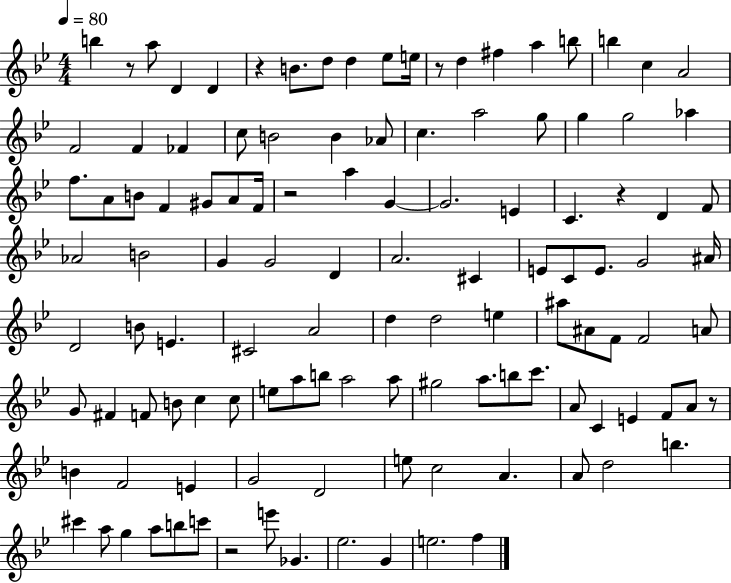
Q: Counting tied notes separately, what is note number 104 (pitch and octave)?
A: B5